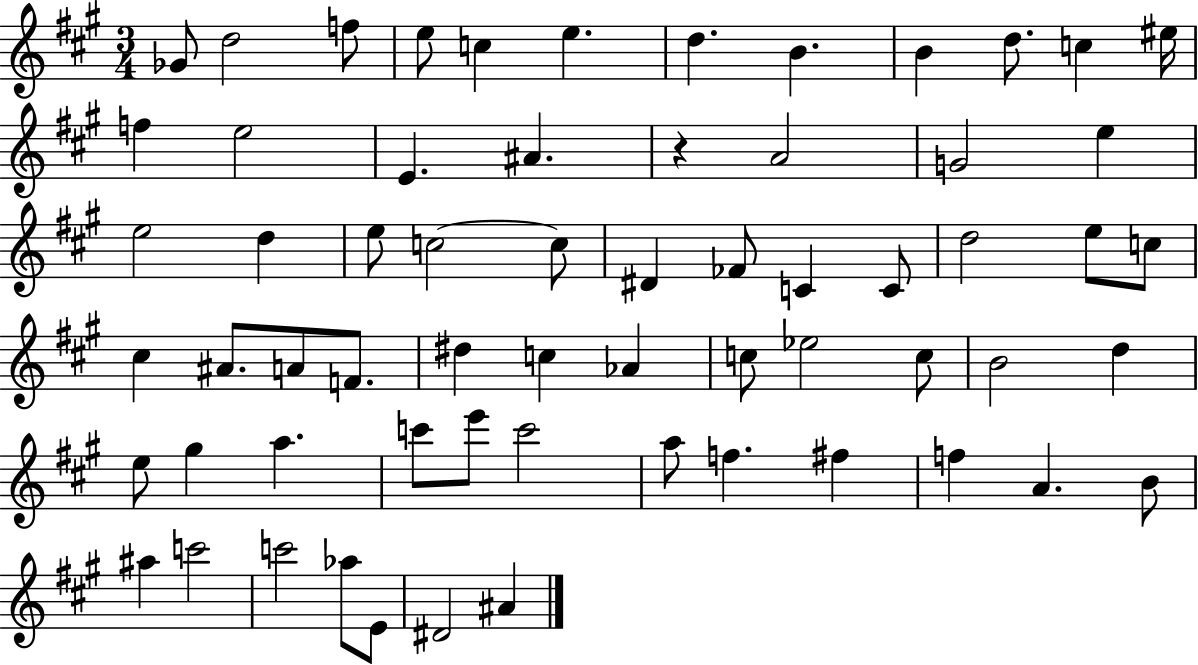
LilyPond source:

{
  \clef treble
  \numericTimeSignature
  \time 3/4
  \key a \major
  ges'8 d''2 f''8 | e''8 c''4 e''4. | d''4. b'4. | b'4 d''8. c''4 eis''16 | \break f''4 e''2 | e'4. ais'4. | r4 a'2 | g'2 e''4 | \break e''2 d''4 | e''8 c''2~ c''8 | dis'4 fes'8 c'4 c'8 | d''2 e''8 c''8 | \break cis''4 ais'8. a'8 f'8. | dis''4 c''4 aes'4 | c''8 ees''2 c''8 | b'2 d''4 | \break e''8 gis''4 a''4. | c'''8 e'''8 c'''2 | a''8 f''4. fis''4 | f''4 a'4. b'8 | \break ais''4 c'''2 | c'''2 aes''8 e'8 | dis'2 ais'4 | \bar "|."
}